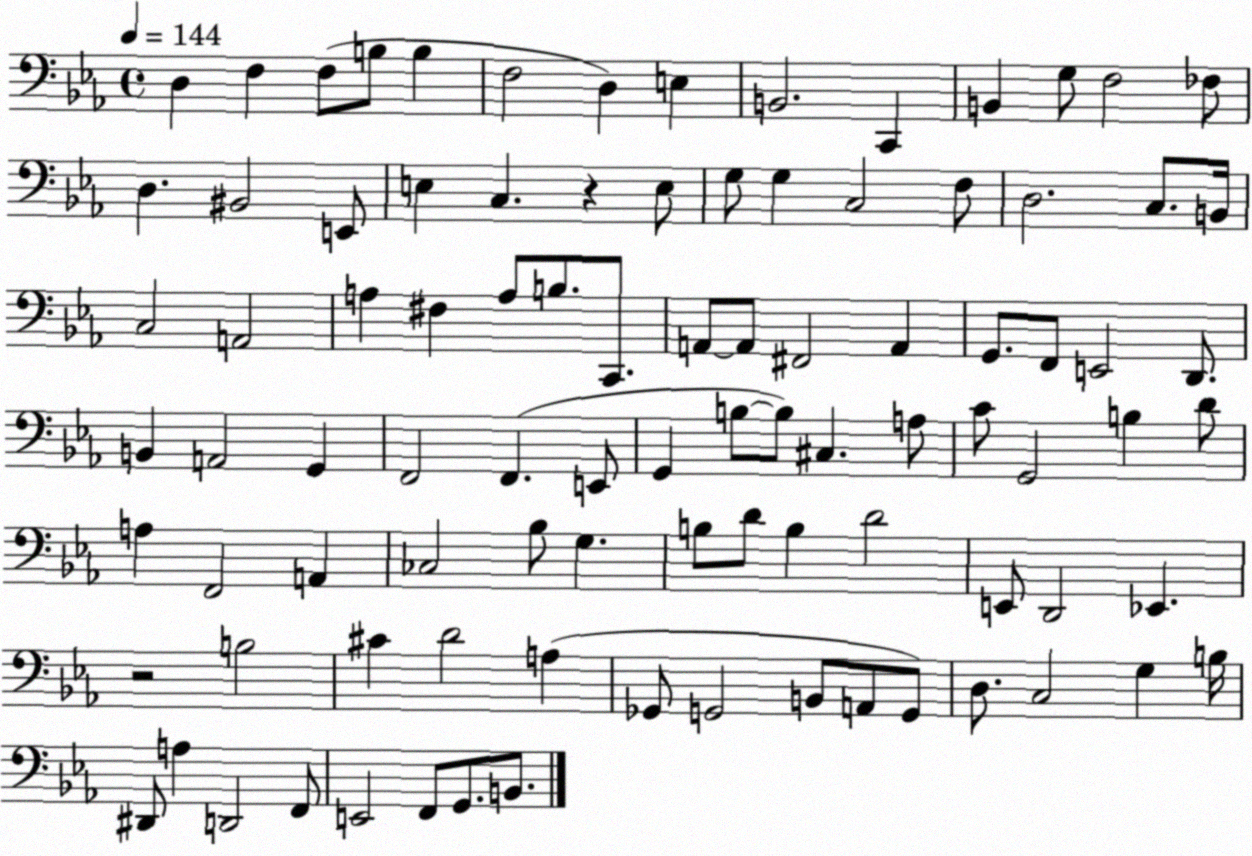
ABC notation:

X:1
T:
M:C
L:1/8
Q:1/4=144
K:Eb clef=bass
D,2 F,2 (F, =B, =B,2 | F,4 D,2) =E,2 | =B,,6 C,,2 | =B,,2 G, F,4 _F, |
D,3 ^B,,4 =E,, | =E,2 C,3 z2 =E, | G, G,2 C,4 F, | D,6 C,3/2 =B,,/2 |
C,4 =A,,4 | =A,2 ^F,2 =A, =B,3/2 C,,3/2 | =A,,- =A,, ^F,,4 =A,,2 | G,,3/2 F,, =E,,4 D,,3/2 |
=B,,2 =A,,4 G,,2 | F,,4 (F,,3 =E,, | G,,2 =B,- =B,) ^C,3 =A, | C G,,4 =B,2 D |
=A,2 F,,4 =A,,2 | _C,4 B, G,3 | =B, D =B,2 D4 | =E,, D,,4 _E,,3 |
z4 =B,4 | ^C2 D4 (=A,2 | _G,, =G,,4 =B,, =A,, =G,,) | D,3/2 C,4 G,2 =B,/2 |
^D,, =A,2 =D,,4 F,, | =E,,4 F,, G,,3/2 =B,,3/2 |]